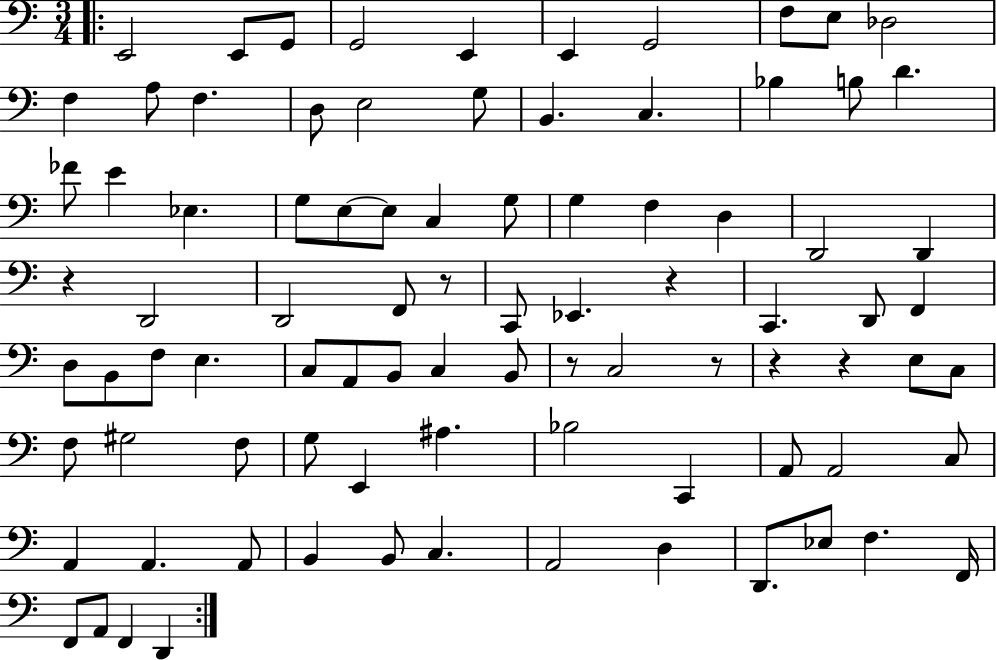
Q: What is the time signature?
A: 3/4